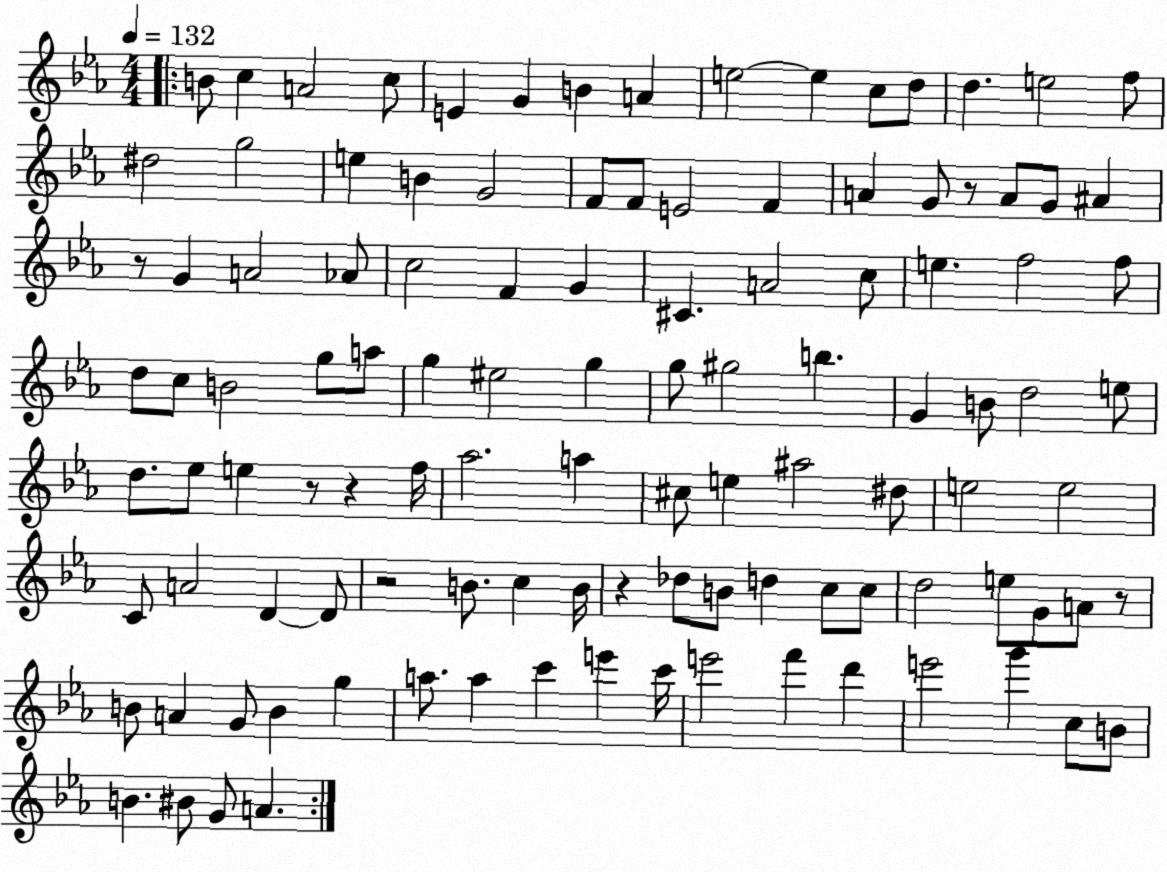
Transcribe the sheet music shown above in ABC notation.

X:1
T:
M:4/4
L:1/8
Q:1/4=132
K:Eb
|: =B c2 =A4 c | =E2 G2 =B2 =A2 | =e4- =e2 c d | d3 =e4 f |
^d4 g4 | =e2 =B2 G4 | F F =E4 F2 | =A2 G z =A G ^A2 |
z G2 =A4 _A | c4 F2 G2 | ^C3 =A4 =c | =e3 f4 f |
d c =B4 g =a | g2 ^e4 g2 | g ^g4 =b3 | G2 =B d4 =e |
d3/2 e =e2 z z2 f/2 | a6 =a2 | ^c =e2 ^a4 ^d | =e4 =e4 |
C =A4 D2- D | z4 =B3/2 c2 =B/2 | z2 _d =B =d2 c c | d4 =e G =A z |
=B =A2 G =B2 g2 | =a3/2 =a2 c'2 =e'2 c'/2 | =e'4 f'2 d'2 | =e'4 g'2 c =B |
=B3 ^B G =A3 :|